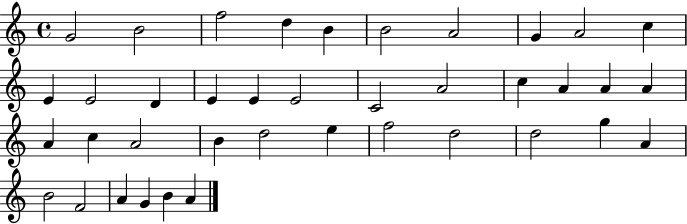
X:1
T:
M:C
L:1/8
K:C
G4 B4 | f4 d2 B2 | B4 A4 | G2 A4 c2 |
E2 E4 D2 | E2 E2 E4 | C4 A4 | c2 A2 A2 A2 |
A2 c2 A4 | B2 d4 e2 | f4 d4 | d4 g2 A2 |
B4 F4 | A2 G2 B2 A2 |]